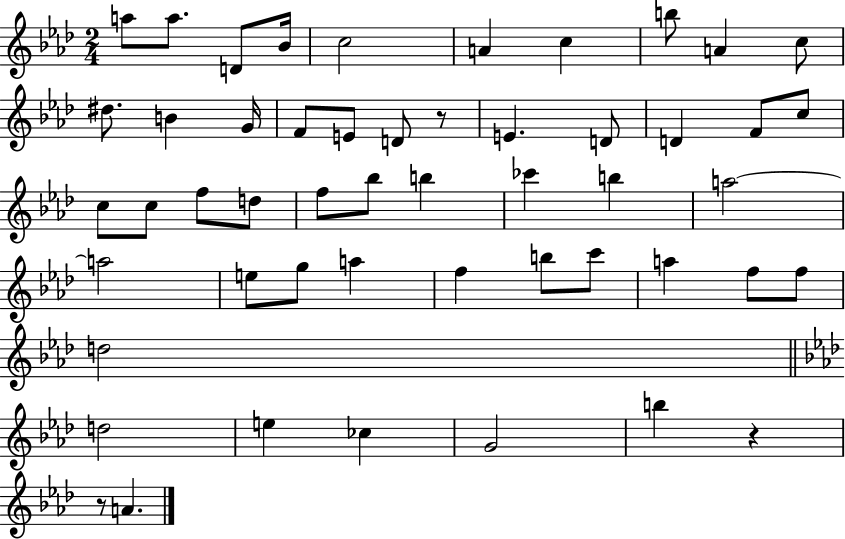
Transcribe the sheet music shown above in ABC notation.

X:1
T:
M:2/4
L:1/8
K:Ab
=a =a3/2 =D B/2 | c4 | =A2 c2 | =b =A2 c |
^d3/2 =B2 G/2 | F =E =D z | =E3 =D | =D2 F c |
c c f =d | f b =b2 | _c'2 =b2 | =a4- |
=a4 | =e g =a2 | f2 =b c' | =a2 f f |
=d4 ||
K:Fm
=d4 | =e2 _c2 | G4 | =b2 z2 |
z =A3 |]